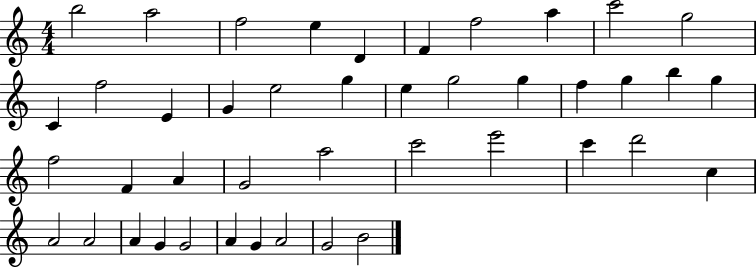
B5/h A5/h F5/h E5/q D4/q F4/q F5/h A5/q C6/h G5/h C4/q F5/h E4/q G4/q E5/h G5/q E5/q G5/h G5/q F5/q G5/q B5/q G5/q F5/h F4/q A4/q G4/h A5/h C6/h E6/h C6/q D6/h C5/q A4/h A4/h A4/q G4/q G4/h A4/q G4/q A4/h G4/h B4/h